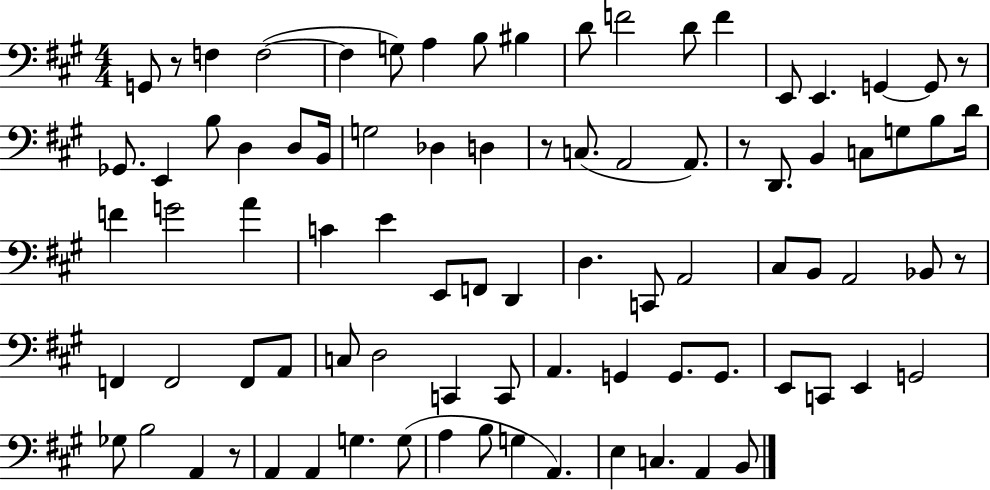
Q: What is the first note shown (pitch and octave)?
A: G2